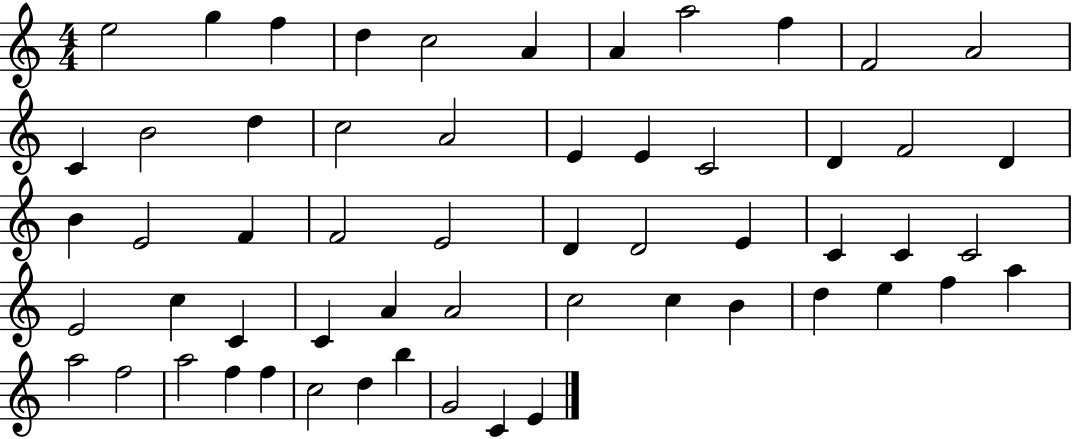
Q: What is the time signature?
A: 4/4